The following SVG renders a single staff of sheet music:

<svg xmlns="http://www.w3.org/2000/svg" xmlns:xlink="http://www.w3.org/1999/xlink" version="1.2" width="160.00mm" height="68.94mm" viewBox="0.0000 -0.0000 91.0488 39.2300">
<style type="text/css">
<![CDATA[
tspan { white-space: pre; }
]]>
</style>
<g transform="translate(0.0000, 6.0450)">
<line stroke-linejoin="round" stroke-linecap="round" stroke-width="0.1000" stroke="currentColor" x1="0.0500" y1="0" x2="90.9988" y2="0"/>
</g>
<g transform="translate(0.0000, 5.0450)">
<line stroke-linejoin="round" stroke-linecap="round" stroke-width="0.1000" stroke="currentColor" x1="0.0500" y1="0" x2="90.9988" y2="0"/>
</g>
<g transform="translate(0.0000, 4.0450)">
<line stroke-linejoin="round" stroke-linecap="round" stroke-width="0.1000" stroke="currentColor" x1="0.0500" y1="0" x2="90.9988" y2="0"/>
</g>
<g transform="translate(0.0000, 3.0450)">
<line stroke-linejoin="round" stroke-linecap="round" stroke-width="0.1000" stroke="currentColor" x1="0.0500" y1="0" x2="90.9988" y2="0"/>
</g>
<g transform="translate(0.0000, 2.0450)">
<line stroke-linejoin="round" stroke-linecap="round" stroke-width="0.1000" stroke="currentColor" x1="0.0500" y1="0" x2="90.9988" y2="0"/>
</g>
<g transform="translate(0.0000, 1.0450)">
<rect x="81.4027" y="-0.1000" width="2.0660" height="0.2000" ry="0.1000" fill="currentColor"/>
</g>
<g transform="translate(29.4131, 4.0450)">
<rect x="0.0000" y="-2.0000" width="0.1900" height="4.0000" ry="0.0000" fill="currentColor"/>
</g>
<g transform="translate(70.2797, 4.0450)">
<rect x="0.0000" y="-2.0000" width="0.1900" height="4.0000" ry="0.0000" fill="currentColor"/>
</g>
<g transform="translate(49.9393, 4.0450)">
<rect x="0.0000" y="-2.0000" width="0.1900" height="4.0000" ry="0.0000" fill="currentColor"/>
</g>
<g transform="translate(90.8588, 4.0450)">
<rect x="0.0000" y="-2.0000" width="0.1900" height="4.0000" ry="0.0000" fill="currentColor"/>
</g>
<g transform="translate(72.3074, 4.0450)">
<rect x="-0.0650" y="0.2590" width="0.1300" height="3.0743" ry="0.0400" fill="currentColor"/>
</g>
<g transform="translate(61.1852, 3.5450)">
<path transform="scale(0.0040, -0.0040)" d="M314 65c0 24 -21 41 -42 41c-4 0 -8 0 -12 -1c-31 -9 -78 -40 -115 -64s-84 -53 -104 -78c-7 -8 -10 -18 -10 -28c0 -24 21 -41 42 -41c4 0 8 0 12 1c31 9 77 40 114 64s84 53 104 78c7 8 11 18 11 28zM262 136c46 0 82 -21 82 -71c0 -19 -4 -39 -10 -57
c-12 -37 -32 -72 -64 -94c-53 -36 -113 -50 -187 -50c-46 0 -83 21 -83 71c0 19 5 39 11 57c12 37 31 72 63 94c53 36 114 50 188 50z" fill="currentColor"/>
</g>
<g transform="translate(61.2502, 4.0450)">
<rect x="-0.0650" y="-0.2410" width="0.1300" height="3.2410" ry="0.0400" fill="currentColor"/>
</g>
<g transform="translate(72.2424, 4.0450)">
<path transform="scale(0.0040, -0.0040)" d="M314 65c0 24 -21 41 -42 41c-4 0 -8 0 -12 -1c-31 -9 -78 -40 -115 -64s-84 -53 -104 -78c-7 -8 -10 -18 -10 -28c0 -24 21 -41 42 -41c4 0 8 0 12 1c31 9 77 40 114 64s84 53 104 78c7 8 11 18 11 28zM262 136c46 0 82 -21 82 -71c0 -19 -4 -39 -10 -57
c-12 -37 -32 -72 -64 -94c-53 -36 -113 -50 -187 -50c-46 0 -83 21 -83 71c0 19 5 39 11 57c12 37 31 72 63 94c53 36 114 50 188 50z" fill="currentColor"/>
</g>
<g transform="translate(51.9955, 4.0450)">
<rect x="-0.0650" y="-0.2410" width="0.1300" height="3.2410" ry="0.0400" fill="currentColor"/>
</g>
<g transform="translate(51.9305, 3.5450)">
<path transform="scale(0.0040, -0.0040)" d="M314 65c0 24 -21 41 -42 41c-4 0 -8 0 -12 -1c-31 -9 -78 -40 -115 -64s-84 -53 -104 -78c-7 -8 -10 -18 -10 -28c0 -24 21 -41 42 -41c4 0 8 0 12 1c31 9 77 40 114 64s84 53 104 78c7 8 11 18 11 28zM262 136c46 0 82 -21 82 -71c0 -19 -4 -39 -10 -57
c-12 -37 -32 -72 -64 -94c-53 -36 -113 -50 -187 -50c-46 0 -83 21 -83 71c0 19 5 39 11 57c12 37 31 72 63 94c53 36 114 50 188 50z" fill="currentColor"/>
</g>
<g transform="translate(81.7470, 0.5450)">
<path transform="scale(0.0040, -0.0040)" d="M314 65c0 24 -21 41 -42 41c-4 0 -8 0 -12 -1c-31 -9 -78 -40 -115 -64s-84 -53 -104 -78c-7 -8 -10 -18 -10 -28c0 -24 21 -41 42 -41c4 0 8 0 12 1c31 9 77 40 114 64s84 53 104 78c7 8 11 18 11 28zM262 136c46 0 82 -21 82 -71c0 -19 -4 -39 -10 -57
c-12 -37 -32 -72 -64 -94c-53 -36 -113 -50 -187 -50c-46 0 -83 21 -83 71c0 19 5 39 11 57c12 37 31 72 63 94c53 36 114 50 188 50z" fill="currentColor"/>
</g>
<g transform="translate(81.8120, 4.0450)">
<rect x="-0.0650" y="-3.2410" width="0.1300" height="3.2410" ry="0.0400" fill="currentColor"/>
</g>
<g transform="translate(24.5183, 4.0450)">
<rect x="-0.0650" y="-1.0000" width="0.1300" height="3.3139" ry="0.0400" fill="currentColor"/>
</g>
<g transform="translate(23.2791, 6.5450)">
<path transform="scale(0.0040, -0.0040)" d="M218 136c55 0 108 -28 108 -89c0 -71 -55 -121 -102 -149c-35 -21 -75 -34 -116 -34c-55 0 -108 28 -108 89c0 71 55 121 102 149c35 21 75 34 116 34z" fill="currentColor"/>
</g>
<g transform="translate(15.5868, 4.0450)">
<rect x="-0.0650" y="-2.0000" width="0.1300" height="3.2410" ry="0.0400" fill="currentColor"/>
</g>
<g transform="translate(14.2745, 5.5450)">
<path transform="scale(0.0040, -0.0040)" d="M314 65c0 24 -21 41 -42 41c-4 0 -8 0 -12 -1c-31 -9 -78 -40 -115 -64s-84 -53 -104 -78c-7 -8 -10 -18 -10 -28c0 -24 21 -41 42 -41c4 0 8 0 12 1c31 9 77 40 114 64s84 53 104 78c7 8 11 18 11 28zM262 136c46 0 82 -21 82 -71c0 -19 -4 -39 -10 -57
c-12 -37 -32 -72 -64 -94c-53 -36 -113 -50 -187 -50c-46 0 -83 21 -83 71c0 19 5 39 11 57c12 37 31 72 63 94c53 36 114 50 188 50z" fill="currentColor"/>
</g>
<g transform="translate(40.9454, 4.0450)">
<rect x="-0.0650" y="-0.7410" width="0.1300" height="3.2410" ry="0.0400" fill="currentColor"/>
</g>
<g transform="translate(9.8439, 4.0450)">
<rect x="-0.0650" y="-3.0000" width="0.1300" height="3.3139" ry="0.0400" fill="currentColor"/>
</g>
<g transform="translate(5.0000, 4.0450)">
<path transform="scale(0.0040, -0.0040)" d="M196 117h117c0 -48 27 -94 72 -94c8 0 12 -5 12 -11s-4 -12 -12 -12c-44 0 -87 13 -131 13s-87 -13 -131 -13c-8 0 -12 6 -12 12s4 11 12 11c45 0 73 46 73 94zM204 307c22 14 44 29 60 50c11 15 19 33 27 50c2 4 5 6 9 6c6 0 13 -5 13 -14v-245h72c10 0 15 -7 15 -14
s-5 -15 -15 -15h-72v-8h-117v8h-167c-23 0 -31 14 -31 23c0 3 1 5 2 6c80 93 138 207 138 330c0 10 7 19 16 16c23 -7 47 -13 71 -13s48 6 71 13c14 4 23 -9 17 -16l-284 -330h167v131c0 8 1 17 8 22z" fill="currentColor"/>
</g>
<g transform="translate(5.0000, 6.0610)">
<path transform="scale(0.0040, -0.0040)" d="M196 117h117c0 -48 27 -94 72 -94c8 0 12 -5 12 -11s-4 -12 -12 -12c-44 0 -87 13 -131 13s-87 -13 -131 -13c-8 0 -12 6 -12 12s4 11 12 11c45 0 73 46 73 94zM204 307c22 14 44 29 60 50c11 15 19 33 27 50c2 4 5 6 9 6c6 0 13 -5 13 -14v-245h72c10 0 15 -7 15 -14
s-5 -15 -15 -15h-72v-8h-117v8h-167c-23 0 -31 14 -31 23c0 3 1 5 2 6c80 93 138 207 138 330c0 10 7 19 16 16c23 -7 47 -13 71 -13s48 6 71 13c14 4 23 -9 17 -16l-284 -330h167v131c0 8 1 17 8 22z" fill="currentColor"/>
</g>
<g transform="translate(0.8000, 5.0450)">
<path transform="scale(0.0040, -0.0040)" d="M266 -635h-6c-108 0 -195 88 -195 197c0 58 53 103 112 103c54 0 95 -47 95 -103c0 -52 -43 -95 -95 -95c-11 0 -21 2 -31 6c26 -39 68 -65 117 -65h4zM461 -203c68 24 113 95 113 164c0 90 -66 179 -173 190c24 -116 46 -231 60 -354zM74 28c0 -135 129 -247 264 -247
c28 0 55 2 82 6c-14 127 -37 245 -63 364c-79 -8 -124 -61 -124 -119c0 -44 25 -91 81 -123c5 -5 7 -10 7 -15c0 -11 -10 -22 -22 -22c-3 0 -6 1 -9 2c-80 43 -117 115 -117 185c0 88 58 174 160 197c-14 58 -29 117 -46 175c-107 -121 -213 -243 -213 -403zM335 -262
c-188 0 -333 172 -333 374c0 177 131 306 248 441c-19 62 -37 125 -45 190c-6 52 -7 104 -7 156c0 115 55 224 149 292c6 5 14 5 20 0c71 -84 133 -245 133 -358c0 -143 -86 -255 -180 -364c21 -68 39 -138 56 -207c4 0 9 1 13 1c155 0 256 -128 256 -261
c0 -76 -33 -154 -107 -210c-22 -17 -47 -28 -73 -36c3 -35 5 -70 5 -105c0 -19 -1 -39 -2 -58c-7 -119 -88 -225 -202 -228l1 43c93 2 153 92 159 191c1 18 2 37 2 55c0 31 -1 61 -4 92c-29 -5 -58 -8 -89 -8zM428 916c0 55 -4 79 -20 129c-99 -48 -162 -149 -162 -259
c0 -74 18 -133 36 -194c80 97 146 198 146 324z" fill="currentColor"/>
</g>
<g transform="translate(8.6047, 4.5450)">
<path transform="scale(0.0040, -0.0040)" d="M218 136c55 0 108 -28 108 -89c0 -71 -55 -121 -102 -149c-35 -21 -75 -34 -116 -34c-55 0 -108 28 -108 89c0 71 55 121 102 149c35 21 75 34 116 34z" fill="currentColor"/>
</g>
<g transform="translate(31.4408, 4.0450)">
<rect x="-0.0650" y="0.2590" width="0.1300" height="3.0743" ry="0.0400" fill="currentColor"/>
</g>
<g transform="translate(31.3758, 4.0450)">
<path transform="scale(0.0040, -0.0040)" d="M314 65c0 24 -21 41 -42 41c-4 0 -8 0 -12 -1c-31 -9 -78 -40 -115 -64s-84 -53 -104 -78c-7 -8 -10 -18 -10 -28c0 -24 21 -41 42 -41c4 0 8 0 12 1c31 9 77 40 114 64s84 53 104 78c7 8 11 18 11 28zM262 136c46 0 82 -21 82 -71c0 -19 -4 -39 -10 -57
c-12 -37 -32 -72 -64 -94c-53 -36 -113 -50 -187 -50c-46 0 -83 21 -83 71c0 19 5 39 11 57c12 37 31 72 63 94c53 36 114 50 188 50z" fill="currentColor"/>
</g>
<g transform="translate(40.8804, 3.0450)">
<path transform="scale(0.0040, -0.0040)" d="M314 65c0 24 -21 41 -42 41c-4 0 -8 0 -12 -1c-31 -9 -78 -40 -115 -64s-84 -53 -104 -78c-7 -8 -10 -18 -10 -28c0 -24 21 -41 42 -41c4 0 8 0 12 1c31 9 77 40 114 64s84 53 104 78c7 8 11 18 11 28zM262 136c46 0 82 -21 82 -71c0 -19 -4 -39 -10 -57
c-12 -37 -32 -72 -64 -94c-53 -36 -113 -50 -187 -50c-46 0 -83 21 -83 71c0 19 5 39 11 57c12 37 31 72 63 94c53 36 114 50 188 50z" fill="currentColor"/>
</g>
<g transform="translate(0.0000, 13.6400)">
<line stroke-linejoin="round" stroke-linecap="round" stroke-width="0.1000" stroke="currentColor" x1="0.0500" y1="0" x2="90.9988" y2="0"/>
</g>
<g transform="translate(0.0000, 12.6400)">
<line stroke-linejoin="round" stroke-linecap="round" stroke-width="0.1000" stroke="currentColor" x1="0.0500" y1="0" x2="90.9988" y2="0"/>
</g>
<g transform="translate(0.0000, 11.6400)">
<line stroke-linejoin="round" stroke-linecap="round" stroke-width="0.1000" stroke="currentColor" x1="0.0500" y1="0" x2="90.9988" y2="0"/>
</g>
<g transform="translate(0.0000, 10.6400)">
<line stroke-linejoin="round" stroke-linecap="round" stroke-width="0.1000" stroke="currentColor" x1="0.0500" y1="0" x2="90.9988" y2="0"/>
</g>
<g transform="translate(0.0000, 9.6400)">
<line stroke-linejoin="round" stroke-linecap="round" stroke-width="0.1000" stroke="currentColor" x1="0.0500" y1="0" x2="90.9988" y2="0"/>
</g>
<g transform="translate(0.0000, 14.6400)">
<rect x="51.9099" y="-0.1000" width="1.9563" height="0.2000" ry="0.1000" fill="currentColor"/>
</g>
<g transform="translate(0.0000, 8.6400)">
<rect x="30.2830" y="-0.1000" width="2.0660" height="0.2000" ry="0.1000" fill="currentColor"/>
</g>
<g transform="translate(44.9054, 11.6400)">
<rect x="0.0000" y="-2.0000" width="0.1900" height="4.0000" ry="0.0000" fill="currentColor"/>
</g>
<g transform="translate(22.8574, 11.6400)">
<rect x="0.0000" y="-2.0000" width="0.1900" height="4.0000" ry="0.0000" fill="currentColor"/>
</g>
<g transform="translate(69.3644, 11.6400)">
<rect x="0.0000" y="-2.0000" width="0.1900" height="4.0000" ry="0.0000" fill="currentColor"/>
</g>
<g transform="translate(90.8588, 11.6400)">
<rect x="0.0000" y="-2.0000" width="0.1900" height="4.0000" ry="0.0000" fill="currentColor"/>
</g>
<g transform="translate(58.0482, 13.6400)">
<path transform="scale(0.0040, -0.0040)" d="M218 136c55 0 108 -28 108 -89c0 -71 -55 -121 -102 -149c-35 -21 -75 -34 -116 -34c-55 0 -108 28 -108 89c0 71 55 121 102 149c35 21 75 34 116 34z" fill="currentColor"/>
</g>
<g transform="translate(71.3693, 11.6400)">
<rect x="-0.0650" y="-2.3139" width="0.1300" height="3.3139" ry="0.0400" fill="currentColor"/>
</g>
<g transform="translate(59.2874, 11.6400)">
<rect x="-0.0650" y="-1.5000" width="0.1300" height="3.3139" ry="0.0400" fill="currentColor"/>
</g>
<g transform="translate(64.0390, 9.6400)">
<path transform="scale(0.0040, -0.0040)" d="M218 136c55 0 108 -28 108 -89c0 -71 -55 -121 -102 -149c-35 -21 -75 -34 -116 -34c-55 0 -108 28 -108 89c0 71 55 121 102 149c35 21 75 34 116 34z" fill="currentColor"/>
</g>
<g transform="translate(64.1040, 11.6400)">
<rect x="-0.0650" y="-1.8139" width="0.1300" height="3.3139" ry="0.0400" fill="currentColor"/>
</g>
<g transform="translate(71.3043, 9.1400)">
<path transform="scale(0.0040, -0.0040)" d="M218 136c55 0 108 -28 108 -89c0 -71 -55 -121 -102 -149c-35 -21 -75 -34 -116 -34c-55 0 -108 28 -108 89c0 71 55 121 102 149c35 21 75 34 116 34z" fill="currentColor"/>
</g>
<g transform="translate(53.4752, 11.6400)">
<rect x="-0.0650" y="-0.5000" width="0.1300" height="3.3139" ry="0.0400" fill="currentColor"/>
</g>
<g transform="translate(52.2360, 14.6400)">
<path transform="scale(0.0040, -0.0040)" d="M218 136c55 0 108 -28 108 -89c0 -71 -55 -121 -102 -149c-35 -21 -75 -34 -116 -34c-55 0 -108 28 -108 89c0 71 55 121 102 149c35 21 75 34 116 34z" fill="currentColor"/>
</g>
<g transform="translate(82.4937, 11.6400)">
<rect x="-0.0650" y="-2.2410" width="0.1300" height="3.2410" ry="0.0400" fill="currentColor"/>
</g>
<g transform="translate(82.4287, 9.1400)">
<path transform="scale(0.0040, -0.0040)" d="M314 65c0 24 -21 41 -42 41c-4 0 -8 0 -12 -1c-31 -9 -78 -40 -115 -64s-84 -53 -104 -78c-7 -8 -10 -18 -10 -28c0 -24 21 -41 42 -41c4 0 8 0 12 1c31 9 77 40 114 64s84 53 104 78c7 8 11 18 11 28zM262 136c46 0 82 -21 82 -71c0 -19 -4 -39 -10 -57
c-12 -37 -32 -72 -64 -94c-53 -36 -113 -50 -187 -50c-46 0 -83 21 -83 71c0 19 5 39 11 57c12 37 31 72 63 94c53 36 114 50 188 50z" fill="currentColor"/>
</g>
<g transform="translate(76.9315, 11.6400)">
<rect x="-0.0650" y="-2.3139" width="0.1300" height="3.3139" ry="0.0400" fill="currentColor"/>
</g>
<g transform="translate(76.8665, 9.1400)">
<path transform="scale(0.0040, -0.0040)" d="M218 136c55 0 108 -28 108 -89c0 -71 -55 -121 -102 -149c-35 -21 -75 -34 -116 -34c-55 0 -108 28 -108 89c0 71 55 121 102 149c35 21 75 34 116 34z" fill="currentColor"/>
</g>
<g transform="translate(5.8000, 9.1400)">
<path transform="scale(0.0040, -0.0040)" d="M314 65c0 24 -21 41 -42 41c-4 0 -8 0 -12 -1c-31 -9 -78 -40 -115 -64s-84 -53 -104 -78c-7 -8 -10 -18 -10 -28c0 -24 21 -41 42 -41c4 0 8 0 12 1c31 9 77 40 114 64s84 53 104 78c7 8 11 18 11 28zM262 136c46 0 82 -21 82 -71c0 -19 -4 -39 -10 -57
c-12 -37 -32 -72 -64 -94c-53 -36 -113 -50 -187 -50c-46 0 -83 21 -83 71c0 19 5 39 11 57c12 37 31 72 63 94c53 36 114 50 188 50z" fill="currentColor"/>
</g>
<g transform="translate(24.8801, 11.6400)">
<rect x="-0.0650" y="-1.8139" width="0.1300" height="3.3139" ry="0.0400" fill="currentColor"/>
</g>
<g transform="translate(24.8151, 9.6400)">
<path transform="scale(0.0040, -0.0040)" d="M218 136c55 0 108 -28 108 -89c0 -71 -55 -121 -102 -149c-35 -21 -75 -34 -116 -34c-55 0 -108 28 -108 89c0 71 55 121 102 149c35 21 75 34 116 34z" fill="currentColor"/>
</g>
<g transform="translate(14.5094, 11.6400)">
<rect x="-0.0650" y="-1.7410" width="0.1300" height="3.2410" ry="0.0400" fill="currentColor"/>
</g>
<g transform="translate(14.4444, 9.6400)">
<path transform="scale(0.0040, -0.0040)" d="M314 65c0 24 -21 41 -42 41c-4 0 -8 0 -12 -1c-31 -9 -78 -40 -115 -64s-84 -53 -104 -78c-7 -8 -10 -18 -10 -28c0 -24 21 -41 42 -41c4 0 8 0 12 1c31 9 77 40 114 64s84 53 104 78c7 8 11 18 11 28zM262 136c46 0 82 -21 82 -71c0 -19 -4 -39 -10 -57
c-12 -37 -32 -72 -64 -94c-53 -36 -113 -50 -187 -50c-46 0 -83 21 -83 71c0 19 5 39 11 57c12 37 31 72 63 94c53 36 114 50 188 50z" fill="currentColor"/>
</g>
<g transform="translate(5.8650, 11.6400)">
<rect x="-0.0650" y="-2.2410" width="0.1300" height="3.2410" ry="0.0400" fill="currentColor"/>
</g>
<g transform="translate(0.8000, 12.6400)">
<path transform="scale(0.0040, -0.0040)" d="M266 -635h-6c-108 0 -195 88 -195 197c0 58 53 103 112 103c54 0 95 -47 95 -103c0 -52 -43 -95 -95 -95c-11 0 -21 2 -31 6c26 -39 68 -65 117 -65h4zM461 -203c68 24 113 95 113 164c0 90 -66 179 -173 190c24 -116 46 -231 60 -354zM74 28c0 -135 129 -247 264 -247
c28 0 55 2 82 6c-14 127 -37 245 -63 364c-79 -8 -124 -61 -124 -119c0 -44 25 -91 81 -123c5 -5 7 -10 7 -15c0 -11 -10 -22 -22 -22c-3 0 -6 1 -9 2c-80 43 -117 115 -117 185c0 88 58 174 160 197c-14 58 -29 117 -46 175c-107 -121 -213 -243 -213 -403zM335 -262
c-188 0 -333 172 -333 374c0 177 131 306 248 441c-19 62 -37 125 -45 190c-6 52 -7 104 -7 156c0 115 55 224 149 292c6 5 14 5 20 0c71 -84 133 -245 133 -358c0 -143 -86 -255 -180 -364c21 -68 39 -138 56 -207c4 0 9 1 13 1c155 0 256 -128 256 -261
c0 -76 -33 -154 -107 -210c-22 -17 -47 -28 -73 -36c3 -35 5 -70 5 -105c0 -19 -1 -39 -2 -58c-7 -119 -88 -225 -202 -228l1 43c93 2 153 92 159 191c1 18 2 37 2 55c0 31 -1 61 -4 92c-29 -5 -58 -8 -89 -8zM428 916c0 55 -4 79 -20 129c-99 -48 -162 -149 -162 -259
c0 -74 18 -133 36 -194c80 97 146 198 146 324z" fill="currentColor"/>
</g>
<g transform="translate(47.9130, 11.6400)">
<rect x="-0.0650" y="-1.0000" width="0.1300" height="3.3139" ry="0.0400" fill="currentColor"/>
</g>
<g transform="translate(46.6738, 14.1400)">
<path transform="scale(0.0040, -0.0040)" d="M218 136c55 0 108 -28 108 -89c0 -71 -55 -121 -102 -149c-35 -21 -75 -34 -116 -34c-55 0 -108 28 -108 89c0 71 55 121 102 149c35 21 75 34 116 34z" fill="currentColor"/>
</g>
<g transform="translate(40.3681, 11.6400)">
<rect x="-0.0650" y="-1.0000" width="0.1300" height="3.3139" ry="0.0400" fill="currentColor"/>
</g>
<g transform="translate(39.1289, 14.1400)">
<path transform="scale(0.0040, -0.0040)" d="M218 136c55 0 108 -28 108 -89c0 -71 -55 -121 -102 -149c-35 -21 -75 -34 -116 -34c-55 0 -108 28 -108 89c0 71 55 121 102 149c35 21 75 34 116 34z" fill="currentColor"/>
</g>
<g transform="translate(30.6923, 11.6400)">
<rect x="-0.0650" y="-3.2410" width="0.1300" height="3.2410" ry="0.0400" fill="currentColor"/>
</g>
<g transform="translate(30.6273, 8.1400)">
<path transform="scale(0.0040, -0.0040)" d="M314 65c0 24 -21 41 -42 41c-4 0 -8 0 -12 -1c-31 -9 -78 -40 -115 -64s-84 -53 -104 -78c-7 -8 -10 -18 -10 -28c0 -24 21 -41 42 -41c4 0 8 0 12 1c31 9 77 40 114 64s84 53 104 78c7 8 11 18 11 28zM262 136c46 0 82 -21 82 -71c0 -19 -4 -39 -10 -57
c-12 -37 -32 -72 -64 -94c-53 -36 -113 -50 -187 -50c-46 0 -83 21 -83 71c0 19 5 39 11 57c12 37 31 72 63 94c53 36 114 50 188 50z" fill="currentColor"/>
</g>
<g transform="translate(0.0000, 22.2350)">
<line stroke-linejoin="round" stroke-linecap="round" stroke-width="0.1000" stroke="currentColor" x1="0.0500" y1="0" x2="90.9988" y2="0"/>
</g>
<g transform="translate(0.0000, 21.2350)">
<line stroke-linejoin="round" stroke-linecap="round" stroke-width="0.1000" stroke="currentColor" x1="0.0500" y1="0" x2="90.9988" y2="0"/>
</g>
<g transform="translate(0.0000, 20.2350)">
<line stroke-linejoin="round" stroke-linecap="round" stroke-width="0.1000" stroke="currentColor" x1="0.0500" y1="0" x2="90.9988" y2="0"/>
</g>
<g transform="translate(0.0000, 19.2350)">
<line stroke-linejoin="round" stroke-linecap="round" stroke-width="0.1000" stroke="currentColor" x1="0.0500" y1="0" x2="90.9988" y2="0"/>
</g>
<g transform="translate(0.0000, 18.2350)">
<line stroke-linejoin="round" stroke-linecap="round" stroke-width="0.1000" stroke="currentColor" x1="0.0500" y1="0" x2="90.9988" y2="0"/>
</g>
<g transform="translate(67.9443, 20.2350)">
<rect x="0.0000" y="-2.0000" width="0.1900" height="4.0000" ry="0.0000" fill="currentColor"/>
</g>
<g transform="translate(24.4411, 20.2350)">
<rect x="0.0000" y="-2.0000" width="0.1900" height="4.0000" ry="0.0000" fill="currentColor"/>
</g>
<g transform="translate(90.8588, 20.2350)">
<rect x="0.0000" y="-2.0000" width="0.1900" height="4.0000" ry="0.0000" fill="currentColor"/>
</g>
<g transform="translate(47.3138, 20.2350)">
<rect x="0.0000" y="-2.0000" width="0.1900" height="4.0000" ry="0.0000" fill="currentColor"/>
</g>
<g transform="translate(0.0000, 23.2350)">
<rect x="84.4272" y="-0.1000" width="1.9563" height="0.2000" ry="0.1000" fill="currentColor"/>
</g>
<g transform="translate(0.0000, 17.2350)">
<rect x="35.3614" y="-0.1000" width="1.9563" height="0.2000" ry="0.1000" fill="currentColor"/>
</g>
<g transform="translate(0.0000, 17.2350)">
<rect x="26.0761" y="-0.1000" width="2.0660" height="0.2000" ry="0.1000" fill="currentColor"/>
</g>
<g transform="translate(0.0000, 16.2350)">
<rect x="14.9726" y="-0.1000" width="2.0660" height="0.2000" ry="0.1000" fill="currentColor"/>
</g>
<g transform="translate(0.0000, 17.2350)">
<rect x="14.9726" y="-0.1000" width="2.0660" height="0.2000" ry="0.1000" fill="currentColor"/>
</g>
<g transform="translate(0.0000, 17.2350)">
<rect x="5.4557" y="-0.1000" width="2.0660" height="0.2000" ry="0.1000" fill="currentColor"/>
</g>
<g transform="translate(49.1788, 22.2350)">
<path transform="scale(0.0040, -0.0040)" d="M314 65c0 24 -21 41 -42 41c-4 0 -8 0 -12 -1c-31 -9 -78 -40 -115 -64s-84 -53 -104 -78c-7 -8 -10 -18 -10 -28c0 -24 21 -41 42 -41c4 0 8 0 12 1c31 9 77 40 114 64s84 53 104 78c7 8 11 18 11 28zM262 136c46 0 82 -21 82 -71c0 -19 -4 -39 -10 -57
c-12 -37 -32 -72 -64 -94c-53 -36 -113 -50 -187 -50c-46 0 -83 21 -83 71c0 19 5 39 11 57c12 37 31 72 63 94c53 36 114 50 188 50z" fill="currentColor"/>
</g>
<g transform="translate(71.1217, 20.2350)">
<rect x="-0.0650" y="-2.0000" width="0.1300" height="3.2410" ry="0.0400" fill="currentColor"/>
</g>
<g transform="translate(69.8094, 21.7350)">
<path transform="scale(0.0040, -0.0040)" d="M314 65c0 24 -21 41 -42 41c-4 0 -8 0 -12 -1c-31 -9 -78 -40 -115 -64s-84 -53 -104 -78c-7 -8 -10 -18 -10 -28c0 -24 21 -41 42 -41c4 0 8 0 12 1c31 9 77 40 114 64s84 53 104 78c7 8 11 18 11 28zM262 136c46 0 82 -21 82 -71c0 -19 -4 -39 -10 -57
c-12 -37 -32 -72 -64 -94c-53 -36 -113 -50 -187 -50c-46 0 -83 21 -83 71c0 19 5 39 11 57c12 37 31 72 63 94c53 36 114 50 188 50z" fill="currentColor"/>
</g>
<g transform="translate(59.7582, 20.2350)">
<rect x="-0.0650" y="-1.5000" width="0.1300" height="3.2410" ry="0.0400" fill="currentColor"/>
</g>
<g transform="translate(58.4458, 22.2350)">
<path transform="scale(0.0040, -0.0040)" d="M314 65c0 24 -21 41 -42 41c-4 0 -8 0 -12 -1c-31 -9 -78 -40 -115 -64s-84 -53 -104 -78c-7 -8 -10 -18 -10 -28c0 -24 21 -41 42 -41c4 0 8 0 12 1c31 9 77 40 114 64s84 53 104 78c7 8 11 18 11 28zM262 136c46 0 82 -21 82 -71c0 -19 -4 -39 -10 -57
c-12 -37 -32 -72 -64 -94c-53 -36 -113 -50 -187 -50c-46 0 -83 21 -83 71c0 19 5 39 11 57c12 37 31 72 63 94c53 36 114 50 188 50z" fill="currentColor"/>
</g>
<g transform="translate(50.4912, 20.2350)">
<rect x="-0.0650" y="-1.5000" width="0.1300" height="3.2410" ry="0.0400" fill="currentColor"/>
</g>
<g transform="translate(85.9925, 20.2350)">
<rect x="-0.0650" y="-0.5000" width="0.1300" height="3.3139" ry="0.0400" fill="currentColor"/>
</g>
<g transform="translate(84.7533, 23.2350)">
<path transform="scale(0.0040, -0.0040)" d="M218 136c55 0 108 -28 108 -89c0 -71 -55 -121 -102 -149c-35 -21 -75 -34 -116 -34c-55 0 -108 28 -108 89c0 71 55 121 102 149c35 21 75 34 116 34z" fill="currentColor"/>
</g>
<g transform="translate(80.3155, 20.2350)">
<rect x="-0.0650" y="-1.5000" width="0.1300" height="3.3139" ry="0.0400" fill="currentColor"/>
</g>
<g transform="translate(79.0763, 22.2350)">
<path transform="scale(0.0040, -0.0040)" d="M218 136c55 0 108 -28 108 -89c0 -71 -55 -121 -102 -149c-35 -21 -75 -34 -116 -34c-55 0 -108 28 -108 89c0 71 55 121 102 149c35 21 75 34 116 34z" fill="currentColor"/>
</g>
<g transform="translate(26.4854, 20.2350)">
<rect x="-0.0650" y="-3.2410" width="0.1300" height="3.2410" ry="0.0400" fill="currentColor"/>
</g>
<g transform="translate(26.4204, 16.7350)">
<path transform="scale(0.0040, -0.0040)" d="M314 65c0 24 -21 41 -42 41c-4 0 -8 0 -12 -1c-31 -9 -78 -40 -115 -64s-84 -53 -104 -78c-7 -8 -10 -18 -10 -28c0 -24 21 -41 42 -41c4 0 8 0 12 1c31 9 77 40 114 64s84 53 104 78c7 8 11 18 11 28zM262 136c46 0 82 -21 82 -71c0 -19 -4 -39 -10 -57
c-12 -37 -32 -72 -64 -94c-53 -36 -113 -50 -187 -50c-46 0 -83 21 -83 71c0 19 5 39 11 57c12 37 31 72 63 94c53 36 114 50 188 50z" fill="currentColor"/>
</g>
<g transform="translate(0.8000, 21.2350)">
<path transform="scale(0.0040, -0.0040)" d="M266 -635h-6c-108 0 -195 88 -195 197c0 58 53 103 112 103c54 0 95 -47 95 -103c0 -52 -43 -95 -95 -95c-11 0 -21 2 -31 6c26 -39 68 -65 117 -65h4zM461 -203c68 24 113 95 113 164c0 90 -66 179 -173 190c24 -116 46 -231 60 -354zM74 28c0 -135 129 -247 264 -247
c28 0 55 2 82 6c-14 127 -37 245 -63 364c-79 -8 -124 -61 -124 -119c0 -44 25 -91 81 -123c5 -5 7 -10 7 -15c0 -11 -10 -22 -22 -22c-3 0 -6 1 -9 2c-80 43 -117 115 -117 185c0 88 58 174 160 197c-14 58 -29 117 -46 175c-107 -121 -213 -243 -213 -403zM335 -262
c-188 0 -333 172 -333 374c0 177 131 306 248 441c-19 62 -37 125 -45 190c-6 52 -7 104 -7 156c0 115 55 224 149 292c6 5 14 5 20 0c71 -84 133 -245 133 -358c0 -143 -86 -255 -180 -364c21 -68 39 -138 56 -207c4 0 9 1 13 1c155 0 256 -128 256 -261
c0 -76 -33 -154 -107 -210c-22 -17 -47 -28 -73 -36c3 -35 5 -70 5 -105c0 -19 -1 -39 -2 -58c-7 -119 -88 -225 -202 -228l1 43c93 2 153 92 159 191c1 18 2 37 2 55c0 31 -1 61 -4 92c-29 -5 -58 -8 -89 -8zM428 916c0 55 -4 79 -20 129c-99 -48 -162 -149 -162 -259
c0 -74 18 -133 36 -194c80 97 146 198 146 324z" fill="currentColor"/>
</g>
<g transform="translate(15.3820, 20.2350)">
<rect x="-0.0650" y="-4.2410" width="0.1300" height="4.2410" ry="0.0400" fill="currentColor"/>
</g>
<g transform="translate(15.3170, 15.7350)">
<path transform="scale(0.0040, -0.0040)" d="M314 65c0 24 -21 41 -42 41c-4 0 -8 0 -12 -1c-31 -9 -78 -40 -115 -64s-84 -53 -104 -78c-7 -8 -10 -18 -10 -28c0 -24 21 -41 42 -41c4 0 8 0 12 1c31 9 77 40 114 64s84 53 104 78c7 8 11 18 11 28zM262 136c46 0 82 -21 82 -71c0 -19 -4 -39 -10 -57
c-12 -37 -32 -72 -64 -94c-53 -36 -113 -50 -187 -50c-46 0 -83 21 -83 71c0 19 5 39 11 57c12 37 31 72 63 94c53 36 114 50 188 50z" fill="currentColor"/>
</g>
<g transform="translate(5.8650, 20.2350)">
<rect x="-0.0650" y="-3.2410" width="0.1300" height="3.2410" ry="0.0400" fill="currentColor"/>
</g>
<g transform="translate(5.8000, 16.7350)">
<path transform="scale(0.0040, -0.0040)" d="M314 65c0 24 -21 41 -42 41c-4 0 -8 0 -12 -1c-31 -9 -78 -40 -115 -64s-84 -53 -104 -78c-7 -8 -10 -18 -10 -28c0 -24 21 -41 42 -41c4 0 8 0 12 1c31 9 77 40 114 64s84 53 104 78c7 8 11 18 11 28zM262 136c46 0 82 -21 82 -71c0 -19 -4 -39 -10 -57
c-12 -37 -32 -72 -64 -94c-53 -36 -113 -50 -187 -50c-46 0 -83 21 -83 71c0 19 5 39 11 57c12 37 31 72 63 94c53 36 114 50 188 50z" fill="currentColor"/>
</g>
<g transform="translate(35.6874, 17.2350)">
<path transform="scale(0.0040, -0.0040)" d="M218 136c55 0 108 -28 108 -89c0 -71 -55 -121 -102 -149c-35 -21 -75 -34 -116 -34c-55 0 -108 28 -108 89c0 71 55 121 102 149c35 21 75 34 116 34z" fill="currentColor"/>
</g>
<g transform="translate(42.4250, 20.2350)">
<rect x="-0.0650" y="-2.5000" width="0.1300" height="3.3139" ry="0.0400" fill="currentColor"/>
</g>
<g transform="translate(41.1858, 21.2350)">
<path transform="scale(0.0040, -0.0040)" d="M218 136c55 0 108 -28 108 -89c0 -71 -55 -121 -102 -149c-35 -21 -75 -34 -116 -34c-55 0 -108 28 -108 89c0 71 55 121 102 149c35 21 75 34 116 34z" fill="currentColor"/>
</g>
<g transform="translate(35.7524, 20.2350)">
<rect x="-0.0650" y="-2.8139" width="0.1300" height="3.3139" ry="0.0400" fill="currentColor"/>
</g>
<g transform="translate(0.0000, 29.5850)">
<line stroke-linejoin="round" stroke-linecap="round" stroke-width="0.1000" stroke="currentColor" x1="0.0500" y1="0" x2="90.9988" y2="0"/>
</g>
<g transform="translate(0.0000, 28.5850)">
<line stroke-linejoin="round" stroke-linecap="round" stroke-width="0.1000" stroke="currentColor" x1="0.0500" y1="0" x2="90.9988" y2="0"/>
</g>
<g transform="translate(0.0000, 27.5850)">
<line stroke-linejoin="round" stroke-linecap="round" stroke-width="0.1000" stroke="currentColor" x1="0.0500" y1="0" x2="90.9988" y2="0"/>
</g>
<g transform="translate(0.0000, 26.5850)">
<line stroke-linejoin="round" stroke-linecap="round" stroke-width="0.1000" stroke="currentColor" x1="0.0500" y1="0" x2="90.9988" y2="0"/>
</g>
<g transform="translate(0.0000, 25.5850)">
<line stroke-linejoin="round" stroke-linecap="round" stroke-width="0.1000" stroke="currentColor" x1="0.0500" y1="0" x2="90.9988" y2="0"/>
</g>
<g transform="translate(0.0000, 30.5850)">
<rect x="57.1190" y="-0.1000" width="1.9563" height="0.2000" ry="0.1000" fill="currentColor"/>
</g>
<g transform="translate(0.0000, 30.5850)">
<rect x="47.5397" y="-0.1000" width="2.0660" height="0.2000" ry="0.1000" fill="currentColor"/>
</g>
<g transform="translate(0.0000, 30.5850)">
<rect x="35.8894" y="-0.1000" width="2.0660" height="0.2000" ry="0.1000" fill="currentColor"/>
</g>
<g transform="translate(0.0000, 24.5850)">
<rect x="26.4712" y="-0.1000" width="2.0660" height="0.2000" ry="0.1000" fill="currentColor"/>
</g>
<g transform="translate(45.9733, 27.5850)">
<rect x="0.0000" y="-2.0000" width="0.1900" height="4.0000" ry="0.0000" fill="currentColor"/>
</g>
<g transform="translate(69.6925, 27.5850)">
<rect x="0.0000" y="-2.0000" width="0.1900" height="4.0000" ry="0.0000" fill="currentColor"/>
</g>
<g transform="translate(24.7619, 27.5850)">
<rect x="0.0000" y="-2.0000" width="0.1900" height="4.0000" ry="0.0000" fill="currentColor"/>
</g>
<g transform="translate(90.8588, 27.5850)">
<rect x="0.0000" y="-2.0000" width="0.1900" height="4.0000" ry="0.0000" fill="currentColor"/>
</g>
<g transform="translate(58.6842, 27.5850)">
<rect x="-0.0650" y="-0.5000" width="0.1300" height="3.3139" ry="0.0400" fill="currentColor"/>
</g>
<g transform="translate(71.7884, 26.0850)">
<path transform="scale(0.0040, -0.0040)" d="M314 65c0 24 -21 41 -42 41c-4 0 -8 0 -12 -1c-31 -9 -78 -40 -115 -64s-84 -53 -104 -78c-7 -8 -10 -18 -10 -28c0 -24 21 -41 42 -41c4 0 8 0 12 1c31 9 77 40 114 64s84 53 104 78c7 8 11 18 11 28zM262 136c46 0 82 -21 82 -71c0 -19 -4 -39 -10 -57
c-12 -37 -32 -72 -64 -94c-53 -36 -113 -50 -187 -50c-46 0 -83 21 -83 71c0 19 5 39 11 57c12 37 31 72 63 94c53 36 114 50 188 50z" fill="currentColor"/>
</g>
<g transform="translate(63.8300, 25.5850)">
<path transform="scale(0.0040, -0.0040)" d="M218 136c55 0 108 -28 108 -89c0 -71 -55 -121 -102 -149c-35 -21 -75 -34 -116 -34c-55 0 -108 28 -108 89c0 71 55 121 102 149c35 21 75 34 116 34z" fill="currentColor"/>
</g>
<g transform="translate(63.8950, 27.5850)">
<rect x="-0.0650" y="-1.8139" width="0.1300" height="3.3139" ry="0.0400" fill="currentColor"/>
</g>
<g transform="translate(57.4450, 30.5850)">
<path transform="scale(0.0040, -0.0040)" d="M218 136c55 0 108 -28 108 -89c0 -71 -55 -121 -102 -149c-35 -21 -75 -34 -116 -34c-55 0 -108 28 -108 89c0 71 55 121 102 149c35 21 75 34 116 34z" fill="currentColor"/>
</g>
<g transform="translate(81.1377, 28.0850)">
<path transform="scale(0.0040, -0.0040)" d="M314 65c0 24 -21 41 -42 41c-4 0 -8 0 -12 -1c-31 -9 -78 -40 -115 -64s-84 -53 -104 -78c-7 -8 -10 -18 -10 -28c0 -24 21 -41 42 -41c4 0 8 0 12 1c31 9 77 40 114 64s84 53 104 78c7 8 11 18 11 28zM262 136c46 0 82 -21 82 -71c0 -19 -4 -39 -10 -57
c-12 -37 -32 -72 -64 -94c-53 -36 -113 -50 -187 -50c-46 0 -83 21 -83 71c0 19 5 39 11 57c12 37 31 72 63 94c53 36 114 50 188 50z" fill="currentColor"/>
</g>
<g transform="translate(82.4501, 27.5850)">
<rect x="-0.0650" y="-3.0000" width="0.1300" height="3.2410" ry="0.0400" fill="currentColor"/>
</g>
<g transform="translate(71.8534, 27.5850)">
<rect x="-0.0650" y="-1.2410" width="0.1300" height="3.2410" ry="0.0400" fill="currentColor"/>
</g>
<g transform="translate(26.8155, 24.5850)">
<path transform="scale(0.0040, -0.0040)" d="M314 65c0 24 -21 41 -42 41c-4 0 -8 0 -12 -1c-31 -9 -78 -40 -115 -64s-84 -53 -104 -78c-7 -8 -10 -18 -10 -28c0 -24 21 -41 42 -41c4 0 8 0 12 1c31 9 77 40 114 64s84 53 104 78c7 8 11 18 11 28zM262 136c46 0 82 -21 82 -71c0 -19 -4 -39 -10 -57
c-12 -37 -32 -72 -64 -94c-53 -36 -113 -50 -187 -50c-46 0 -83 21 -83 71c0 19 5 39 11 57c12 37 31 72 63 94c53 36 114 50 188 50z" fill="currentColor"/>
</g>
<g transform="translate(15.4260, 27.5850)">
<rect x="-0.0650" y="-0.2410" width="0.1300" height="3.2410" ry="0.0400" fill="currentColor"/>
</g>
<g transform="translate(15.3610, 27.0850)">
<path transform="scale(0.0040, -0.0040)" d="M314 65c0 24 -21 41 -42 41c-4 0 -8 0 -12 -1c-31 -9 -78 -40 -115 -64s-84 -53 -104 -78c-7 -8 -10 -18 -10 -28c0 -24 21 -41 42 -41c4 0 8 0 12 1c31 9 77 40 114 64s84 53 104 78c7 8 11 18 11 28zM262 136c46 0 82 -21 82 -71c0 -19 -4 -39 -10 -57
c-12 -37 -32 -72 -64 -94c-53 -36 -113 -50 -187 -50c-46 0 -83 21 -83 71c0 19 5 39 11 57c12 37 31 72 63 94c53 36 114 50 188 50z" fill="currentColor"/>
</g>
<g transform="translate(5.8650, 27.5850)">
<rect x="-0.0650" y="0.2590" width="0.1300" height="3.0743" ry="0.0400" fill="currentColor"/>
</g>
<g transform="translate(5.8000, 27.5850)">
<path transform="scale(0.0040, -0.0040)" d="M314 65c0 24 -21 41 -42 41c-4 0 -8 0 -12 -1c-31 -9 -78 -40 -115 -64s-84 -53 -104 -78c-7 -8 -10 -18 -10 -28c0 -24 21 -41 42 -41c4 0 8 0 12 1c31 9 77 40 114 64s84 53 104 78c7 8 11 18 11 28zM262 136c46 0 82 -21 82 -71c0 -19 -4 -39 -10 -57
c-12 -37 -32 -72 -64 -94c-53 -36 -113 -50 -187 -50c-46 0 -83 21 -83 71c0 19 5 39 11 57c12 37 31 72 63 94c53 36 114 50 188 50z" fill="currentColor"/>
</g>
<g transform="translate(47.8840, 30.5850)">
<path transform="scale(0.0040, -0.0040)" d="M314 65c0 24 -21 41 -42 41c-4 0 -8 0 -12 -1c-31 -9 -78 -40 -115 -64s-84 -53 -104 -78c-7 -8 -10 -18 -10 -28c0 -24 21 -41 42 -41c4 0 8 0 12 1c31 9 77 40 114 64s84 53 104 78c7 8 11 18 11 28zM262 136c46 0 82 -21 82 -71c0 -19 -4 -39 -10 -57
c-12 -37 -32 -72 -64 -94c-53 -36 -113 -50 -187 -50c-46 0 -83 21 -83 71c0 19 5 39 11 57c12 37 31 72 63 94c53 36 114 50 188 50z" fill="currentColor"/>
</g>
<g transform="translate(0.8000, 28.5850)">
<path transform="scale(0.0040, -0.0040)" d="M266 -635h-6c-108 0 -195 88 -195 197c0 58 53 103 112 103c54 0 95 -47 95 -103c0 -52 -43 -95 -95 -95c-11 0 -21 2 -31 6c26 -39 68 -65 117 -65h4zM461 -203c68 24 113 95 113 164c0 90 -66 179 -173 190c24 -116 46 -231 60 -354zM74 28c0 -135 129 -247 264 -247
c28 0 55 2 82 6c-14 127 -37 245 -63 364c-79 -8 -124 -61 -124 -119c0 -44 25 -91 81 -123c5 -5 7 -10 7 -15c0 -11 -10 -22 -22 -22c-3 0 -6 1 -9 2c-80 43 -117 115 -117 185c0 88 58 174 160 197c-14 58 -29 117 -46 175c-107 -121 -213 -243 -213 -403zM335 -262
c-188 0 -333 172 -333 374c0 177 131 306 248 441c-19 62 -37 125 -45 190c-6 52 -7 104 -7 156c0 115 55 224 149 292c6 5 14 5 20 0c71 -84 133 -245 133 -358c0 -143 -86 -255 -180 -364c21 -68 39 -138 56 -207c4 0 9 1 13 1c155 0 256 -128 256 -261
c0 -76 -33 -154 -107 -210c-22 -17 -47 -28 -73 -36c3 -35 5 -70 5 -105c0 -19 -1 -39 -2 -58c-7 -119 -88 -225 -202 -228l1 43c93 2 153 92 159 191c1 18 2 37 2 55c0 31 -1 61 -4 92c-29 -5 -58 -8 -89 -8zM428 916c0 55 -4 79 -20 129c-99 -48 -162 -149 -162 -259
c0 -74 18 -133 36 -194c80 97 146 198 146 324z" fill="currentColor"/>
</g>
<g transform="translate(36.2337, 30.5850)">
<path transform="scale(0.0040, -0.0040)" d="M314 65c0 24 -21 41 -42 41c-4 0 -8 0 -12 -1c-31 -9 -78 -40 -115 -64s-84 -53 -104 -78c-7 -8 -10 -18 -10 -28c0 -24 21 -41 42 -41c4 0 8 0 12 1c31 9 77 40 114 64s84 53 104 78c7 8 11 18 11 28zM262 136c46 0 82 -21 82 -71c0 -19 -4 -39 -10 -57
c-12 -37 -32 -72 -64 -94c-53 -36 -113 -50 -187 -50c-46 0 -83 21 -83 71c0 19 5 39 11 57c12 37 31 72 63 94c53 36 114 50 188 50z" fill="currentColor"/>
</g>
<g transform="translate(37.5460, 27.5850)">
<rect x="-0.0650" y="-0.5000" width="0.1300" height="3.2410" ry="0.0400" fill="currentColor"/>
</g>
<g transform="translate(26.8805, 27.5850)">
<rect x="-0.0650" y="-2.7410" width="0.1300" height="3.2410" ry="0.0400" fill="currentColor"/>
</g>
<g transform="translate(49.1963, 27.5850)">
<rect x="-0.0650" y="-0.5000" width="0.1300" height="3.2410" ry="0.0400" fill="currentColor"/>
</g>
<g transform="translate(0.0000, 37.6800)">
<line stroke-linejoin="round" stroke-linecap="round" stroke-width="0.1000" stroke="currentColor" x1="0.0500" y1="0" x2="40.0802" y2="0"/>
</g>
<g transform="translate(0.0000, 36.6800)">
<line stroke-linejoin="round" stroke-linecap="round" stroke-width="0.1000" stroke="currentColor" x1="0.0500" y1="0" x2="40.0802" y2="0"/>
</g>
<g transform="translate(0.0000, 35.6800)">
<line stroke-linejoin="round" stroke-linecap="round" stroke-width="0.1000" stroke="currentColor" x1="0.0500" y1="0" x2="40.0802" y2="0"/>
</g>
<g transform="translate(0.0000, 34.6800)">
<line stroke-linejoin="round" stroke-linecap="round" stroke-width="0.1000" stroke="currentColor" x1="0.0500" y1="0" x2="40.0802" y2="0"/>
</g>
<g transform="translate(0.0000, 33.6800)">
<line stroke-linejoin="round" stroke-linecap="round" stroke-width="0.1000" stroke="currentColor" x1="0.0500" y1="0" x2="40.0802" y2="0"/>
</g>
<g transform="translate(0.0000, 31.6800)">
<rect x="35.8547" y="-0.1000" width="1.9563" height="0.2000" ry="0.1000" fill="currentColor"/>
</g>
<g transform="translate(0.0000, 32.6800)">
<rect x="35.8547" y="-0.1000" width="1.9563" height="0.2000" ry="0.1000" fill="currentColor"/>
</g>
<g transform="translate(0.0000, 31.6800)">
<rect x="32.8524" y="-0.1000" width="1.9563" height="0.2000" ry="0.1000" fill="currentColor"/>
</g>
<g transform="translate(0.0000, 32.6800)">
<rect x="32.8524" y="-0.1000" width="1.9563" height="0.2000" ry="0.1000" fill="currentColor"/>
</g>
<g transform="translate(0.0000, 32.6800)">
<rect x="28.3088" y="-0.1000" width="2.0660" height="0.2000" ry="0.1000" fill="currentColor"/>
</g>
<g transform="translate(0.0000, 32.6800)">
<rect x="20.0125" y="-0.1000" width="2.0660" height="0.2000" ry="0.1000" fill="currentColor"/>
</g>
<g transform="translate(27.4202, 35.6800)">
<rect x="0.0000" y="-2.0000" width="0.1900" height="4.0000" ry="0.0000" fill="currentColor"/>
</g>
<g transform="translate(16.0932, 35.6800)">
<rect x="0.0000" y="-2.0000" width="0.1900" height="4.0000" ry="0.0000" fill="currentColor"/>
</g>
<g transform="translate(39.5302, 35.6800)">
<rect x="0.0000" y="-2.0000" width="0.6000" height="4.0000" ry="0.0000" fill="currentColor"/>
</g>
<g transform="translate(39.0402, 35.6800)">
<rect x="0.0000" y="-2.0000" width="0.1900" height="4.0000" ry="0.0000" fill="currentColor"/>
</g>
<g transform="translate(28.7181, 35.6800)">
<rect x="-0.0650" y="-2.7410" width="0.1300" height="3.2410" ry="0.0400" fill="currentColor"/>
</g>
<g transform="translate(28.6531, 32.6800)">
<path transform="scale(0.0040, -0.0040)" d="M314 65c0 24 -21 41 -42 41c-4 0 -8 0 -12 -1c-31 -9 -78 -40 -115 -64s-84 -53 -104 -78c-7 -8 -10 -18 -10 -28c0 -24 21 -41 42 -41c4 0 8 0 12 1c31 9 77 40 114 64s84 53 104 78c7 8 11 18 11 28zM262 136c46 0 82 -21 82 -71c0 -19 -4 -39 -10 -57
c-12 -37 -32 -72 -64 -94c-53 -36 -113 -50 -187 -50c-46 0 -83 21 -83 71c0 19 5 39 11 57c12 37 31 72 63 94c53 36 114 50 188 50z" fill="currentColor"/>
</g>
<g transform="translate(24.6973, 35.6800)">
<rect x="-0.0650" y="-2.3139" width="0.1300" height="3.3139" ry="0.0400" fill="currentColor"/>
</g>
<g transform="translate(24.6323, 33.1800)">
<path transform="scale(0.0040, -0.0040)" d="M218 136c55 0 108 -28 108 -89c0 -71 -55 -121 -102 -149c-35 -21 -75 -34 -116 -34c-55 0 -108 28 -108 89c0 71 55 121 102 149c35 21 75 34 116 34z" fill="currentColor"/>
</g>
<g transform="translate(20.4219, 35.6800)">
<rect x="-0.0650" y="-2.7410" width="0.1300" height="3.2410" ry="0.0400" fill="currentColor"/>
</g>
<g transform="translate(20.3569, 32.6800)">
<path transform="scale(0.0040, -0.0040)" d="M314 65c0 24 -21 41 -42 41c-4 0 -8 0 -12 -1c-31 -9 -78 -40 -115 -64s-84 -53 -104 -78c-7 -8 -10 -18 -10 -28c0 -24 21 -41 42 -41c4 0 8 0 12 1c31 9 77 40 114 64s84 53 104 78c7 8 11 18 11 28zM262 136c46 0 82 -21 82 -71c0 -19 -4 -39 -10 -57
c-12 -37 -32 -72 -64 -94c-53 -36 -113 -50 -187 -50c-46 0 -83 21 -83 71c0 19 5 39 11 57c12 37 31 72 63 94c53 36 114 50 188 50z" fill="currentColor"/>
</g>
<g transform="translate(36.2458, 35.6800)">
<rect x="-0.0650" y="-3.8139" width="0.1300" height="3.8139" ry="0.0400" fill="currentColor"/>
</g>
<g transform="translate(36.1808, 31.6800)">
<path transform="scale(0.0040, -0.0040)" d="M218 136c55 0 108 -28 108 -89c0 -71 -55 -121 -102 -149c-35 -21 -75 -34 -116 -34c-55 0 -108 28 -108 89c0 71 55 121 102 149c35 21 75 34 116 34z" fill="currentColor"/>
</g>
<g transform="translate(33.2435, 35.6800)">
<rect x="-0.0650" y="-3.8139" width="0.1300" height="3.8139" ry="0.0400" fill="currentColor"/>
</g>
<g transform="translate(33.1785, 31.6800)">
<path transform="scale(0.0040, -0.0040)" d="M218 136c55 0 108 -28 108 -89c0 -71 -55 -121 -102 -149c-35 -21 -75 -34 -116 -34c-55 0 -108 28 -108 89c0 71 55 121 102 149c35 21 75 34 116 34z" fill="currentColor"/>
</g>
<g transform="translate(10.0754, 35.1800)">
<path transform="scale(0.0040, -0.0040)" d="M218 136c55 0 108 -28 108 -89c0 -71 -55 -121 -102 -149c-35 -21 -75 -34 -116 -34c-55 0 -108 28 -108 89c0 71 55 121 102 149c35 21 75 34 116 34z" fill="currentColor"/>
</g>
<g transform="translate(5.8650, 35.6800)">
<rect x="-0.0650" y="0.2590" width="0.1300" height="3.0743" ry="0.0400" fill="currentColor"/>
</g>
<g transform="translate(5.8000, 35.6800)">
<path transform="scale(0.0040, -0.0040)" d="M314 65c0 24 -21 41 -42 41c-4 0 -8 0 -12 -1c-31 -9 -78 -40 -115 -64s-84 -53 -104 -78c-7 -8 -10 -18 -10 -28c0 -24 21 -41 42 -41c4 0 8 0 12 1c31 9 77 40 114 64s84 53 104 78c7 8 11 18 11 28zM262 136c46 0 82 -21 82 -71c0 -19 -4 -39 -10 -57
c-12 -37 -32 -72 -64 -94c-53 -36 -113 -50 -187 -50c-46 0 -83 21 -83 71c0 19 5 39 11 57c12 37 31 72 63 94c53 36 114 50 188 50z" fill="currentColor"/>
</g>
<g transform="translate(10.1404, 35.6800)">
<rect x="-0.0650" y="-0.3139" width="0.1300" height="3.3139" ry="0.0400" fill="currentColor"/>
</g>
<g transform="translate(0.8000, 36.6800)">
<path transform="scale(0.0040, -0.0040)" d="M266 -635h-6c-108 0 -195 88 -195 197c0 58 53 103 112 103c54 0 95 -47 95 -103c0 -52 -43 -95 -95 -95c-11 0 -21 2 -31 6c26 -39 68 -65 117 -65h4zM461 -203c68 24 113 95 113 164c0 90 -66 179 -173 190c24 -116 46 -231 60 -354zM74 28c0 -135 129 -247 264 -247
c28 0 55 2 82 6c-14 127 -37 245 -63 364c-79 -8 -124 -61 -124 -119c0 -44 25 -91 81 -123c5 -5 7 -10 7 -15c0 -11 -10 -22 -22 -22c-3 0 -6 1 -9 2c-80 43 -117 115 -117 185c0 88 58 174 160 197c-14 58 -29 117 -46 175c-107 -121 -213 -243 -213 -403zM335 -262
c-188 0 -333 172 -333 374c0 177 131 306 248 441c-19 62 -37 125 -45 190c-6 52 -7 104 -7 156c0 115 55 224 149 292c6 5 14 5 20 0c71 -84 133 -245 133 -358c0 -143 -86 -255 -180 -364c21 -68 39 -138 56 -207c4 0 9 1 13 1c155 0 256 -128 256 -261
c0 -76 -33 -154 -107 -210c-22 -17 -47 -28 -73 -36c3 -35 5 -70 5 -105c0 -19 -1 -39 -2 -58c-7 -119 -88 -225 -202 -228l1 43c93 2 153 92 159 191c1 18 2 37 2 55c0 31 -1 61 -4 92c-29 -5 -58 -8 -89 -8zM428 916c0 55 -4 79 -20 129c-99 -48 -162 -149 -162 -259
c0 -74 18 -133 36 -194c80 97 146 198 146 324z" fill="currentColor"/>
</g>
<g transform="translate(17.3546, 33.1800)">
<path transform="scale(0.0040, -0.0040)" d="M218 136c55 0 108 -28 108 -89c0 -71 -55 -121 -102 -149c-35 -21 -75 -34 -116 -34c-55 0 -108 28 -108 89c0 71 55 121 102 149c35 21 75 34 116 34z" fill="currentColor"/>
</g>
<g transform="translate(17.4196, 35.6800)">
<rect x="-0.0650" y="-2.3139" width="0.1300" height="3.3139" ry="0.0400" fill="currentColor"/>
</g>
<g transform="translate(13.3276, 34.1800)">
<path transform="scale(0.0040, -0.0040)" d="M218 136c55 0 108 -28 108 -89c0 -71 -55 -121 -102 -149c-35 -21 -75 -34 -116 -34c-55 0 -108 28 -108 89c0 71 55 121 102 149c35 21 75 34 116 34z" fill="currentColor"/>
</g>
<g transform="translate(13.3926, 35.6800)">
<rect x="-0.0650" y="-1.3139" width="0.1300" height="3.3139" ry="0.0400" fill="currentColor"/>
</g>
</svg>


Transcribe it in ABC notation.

X:1
T:
M:4/4
L:1/8
K:C
A2 F4 D2 | B4 d4 | c4 c4 | B4 b4 |
g4 f4 | f2 b4 D2 | D2 C2 E2 f2 | g2 g2 g4 |
b4 d'4 | b4 a2 G2 | E4 E4 | F4 E2 C2 |
B4 c4 | a4 C4 | C4 C2 f2 | e4 A4 |
B4 c2 e2 | g2 a4 g2 | a4 c'2 c'2 |]